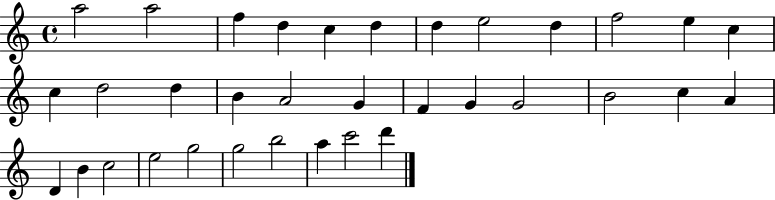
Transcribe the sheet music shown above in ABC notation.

X:1
T:
M:C
L:1/8
K:C
a4 a4 | f2 d2 c2 d2 | d2 e4 d2 | f4 e2 c2 |
c2 d4 d2 | B2 A4 G2 | F2 G2 G4 | B4 c2 A2 |
D2 B2 c4 | e4 g4 | g4 b4 | a2 c'4 d'2 |]